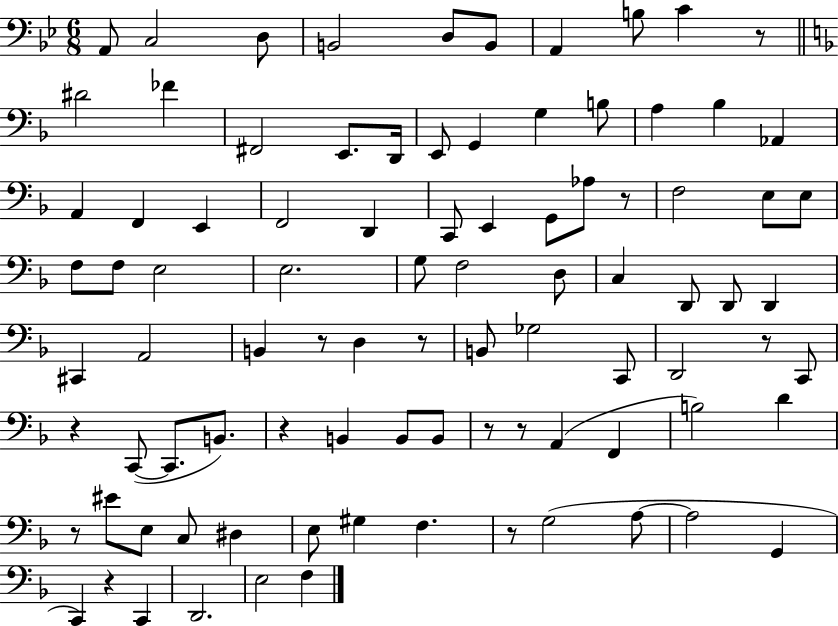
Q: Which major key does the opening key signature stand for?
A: Bb major